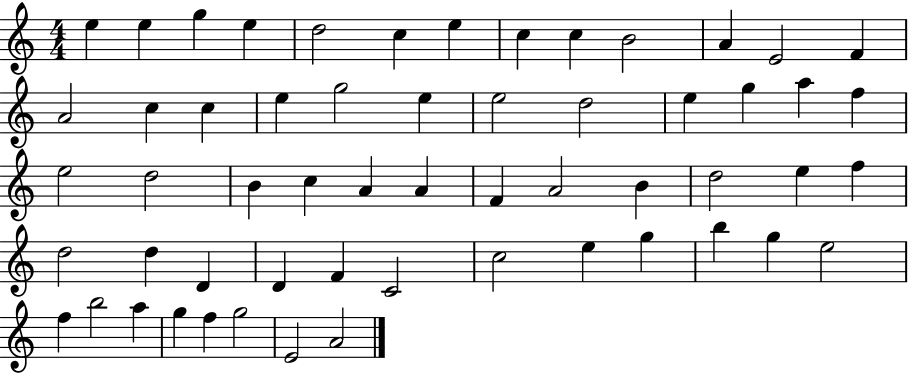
X:1
T:
M:4/4
L:1/8
K:C
e2 e2 g2 e2 | d4 c2 e2 | c2 c2 B4 | A2 E4 F2 |
A4 c2 c2 | e2 g4 e2 | e4 d4 | e2 g2 a2 f2 |
e4 d4 | B2 c2 A2 A2 | F2 A4 B2 | d4 e2 f2 |
d4 d2 D2 | D2 F2 C4 | c4 e2 g2 | b2 g2 e4 |
f2 b4 a2 | g2 f2 g4 | E4 A4 |]